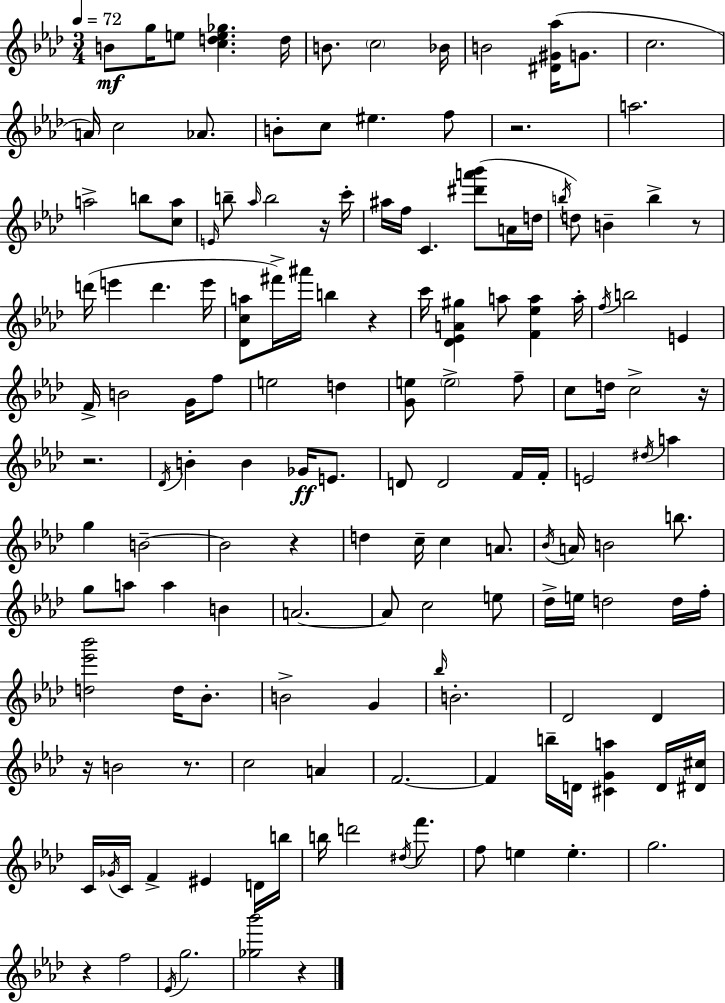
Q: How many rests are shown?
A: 11